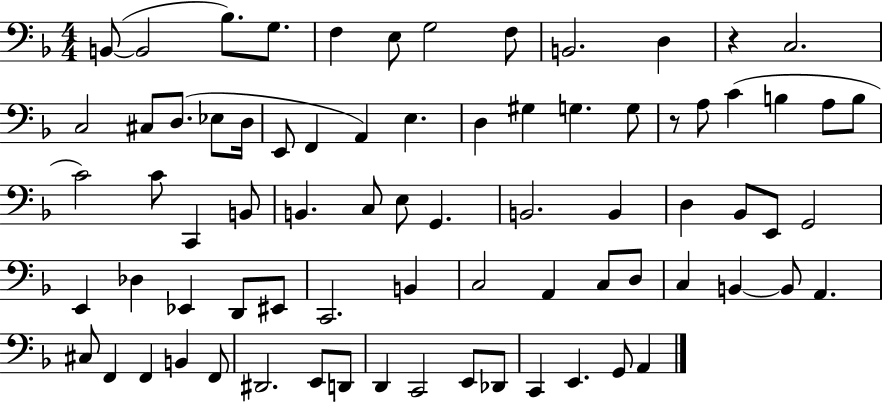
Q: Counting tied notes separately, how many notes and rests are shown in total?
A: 76